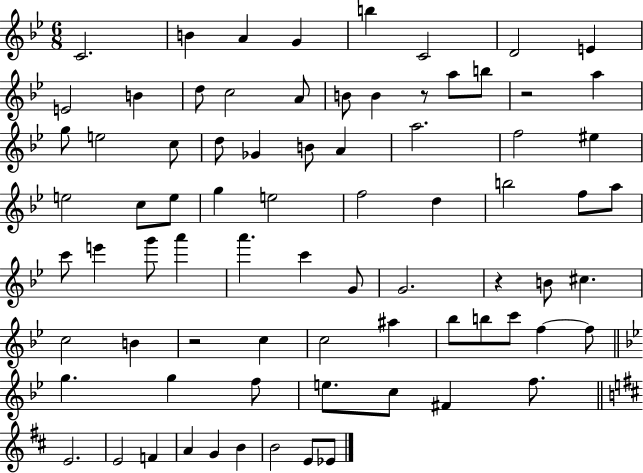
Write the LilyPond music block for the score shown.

{
  \clef treble
  \numericTimeSignature
  \time 6/8
  \key bes \major
  c'2. | b'4 a'4 g'4 | b''4 c'2 | d'2 e'4 | \break e'2 b'4 | d''8 c''2 a'8 | b'8 b'4 r8 a''8 b''8 | r2 a''4 | \break g''8 e''2 c''8 | d''8 ges'4 b'8 a'4 | a''2. | f''2 eis''4 | \break e''2 c''8 e''8 | g''4 e''2 | f''2 d''4 | b''2 f''8 a''8 | \break c'''8 e'''4 g'''8 a'''4 | a'''4. c'''4 g'8 | g'2. | r4 b'8 cis''4. | \break c''2 b'4 | r2 c''4 | c''2 ais''4 | bes''8 b''8 c'''8 f''4~ f''8 | \break \bar "||" \break \key bes \major g''4. g''4 f''8 | e''8. c''8 fis'4 f''8. | \bar "||" \break \key d \major e'2. | e'2 f'4 | a'4 g'4 b'4 | b'2 e'8 ees'8 | \break \bar "|."
}